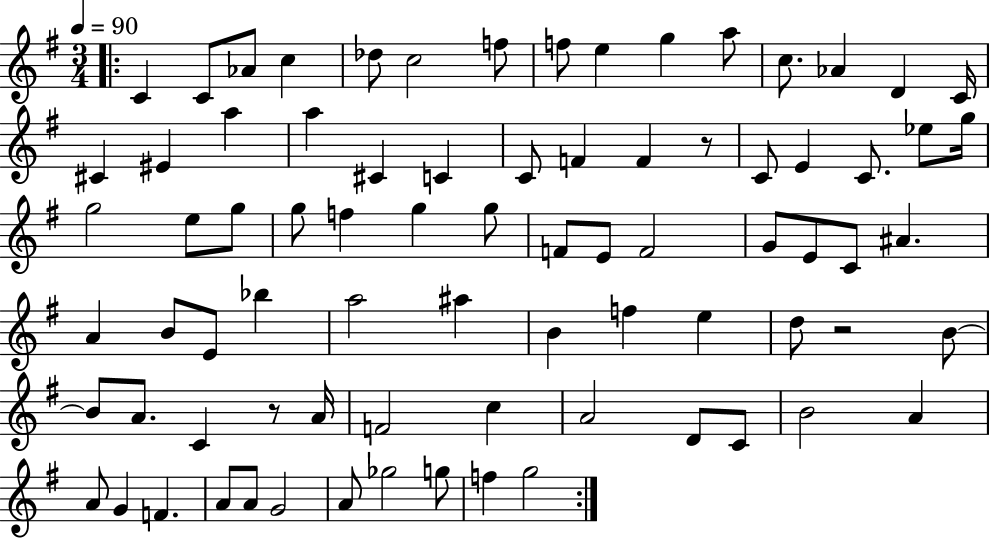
C4/q C4/e Ab4/e C5/q Db5/e C5/h F5/e F5/e E5/q G5/q A5/e C5/e. Ab4/q D4/q C4/s C#4/q E#4/q A5/q A5/q C#4/q C4/q C4/e F4/q F4/q R/e C4/e E4/q C4/e. Eb5/e G5/s G5/h E5/e G5/e G5/e F5/q G5/q G5/e F4/e E4/e F4/h G4/e E4/e C4/e A#4/q. A4/q B4/e E4/e Bb5/q A5/h A#5/q B4/q F5/q E5/q D5/e R/h B4/e B4/e A4/e. C4/q R/e A4/s F4/h C5/q A4/h D4/e C4/e B4/h A4/q A4/e G4/q F4/q. A4/e A4/e G4/h A4/e Gb5/h G5/e F5/q G5/h